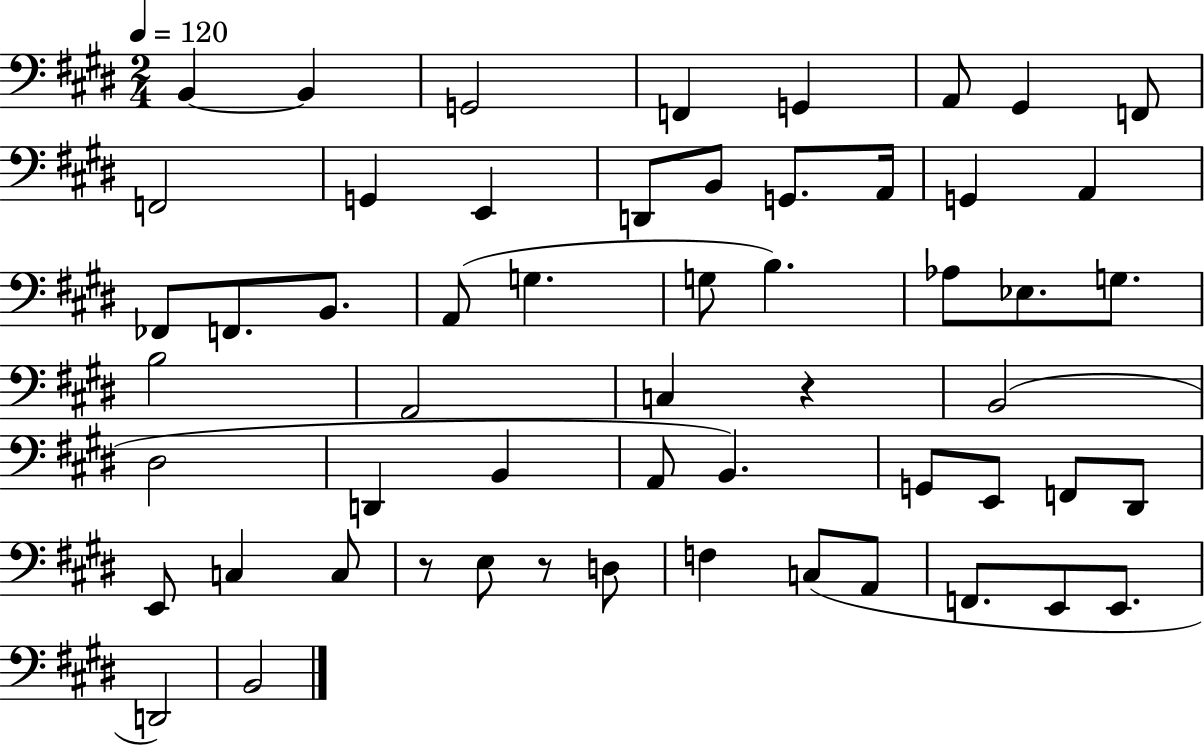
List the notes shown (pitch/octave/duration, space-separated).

B2/q B2/q G2/h F2/q G2/q A2/e G#2/q F2/e F2/h G2/q E2/q D2/e B2/e G2/e. A2/s G2/q A2/q Fb2/e F2/e. B2/e. A2/e G3/q. G3/e B3/q. Ab3/e Eb3/e. G3/e. B3/h A2/h C3/q R/q B2/h D#3/h D2/q B2/q A2/e B2/q. G2/e E2/e F2/e D#2/e E2/e C3/q C3/e R/e E3/e R/e D3/e F3/q C3/e A2/e F2/e. E2/e E2/e. D2/h B2/h